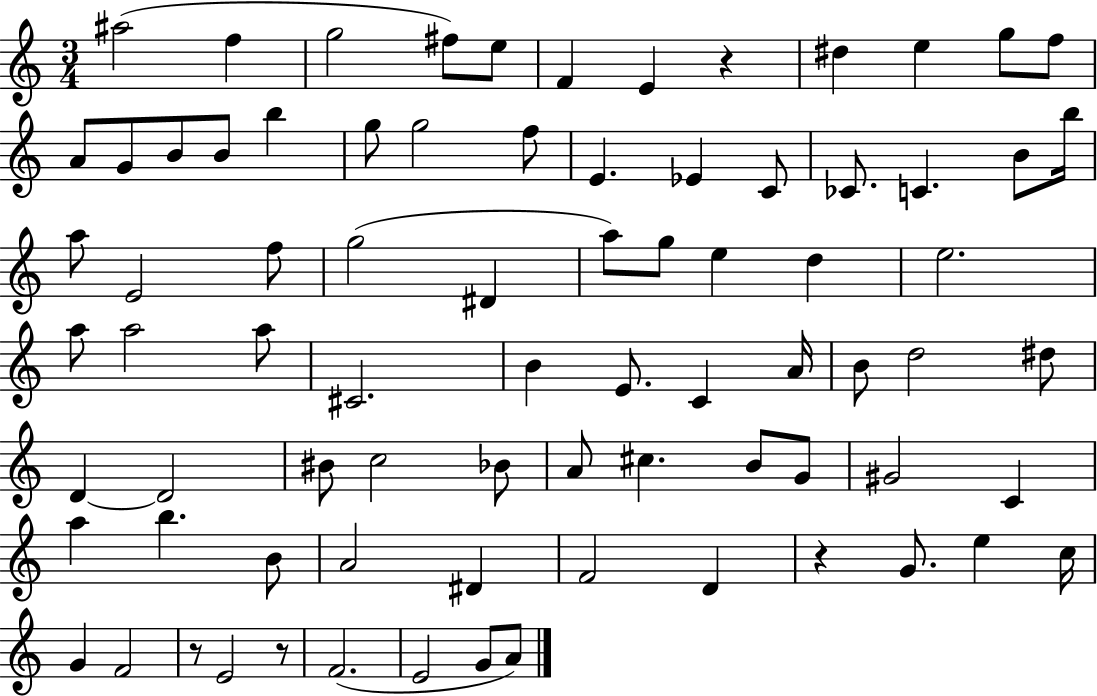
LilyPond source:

{
  \clef treble
  \numericTimeSignature
  \time 3/4
  \key c \major
  ais''2( f''4 | g''2 fis''8) e''8 | f'4 e'4 r4 | dis''4 e''4 g''8 f''8 | \break a'8 g'8 b'8 b'8 b''4 | g''8 g''2 f''8 | e'4. ees'4 c'8 | ces'8. c'4. b'8 b''16 | \break a''8 e'2 f''8 | g''2( dis'4 | a''8) g''8 e''4 d''4 | e''2. | \break a''8 a''2 a''8 | cis'2. | b'4 e'8. c'4 a'16 | b'8 d''2 dis''8 | \break d'4~ d'2 | bis'8 c''2 bes'8 | a'8 cis''4. b'8 g'8 | gis'2 c'4 | \break a''4 b''4. b'8 | a'2 dis'4 | f'2 d'4 | r4 g'8. e''4 c''16 | \break g'4 f'2 | r8 e'2 r8 | f'2.( | e'2 g'8 a'8) | \break \bar "|."
}